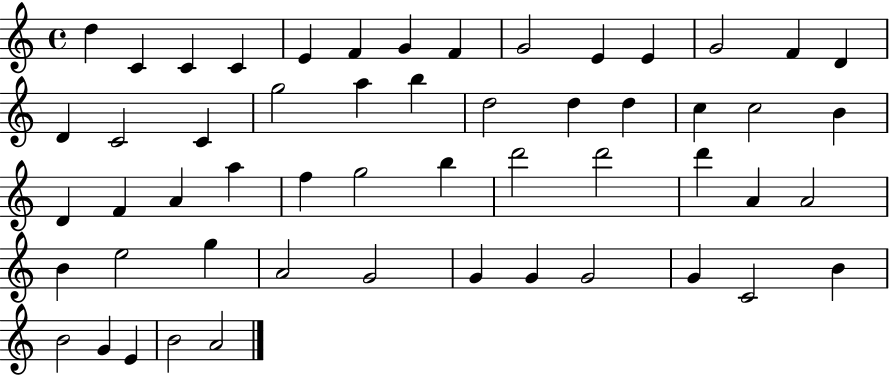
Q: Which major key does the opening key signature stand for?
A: C major